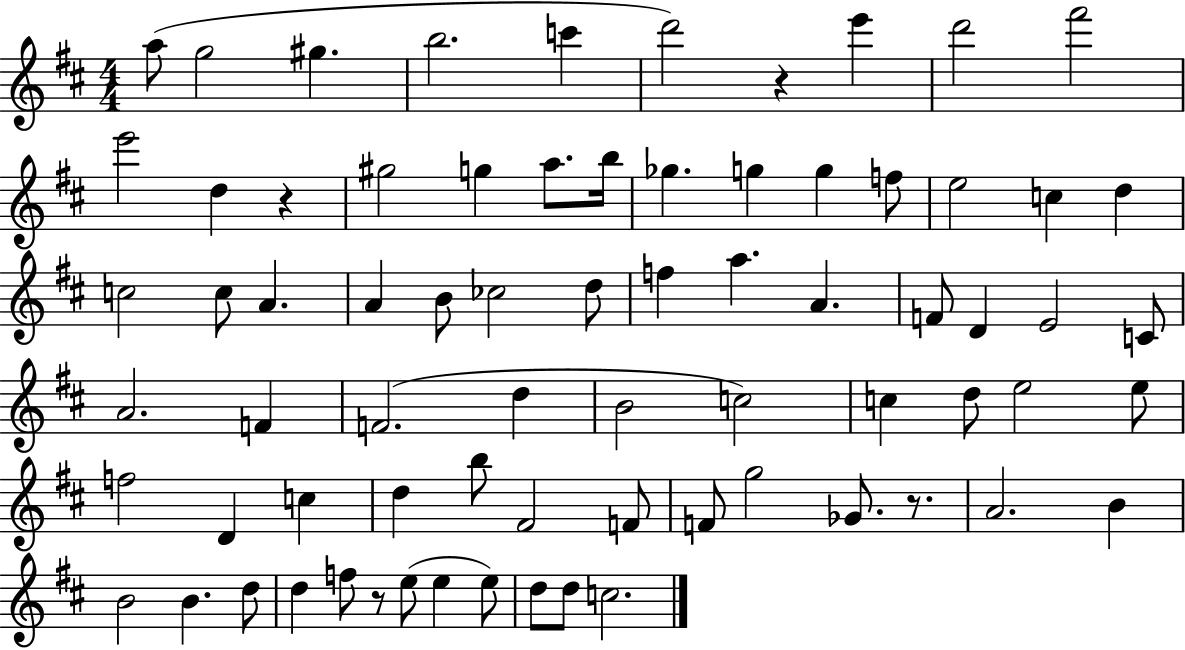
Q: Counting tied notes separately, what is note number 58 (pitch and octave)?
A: B4